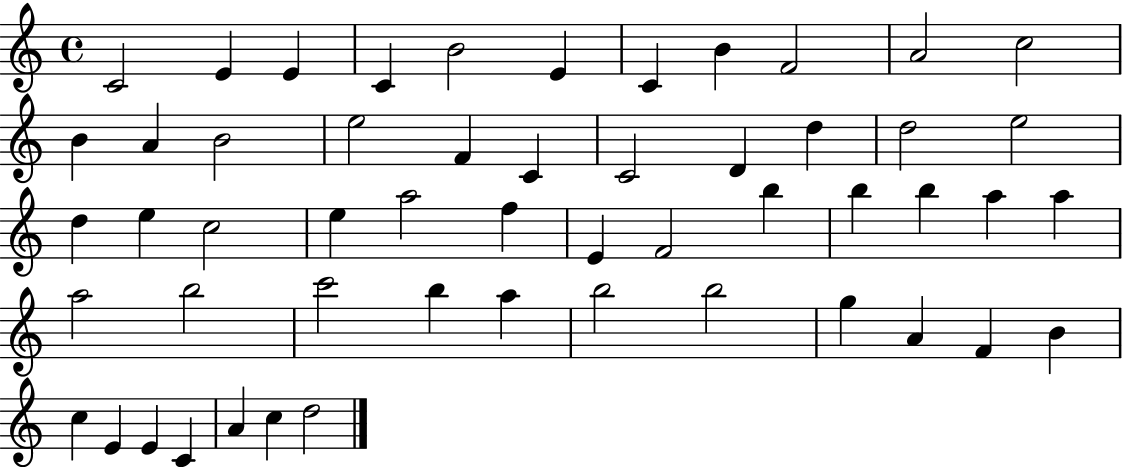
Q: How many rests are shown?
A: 0